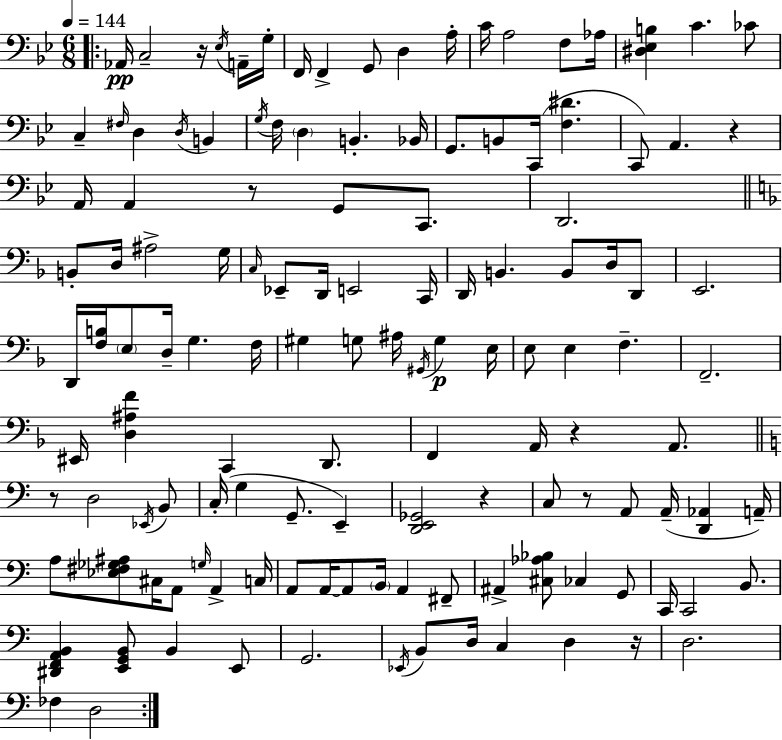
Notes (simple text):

Ab2/s C3/h R/s {Eb3/s} A2/s G3/s F2/s F2/q G2/e D3/q A3/s C4/s A3/h F3/e Ab3/s [D#3,Eb3,B3]/q C4/q. Cb4/e C3/q {F#3/s} D3/q {D3/s} B2/q {G3/s} F3/s D3/q B2/q. Bb2/s G2/e. B2/e C2/s [F3,D#4]/q. C2/e A2/q. R/q A2/s A2/q R/e G2/e C2/e. D2/h. B2/e D3/s A#3/h G3/s {C3/s} Eb2/e D2/s E2/h C2/s D2/s B2/q. B2/e D3/s D2/e E2/h. D2/s [F3,B3]/s E3/e D3/s G3/q. F3/s G#3/q G3/e A#3/s {G#2/s} G3/q E3/s E3/e E3/q F3/q. F2/h. E#2/s [D3,A#3,F4]/q C2/q D2/e. F2/q A2/s R/q A2/e. R/e D3/h {Eb2/s} B2/e C3/s G3/q G2/e. E2/q [D2,E2,Gb2]/h R/q C3/e R/e A2/e A2/s [D2,Ab2]/q A2/s A3/e [Eb3,F#3,Gb3,A#3]/e C#3/s A2/e {G3/s} A2/q C3/s A2/e A2/s A2/e B2/s A2/q F#2/e A#2/q [C#3,Ab3,Bb3]/e Cb3/q G2/e C2/s C2/h B2/e. [D#2,F2,A2,B2]/q [E2,G2,B2]/e B2/q E2/e G2/h. {Eb2/s} B2/e D3/s C3/q D3/q R/s D3/h. Fb3/q D3/h